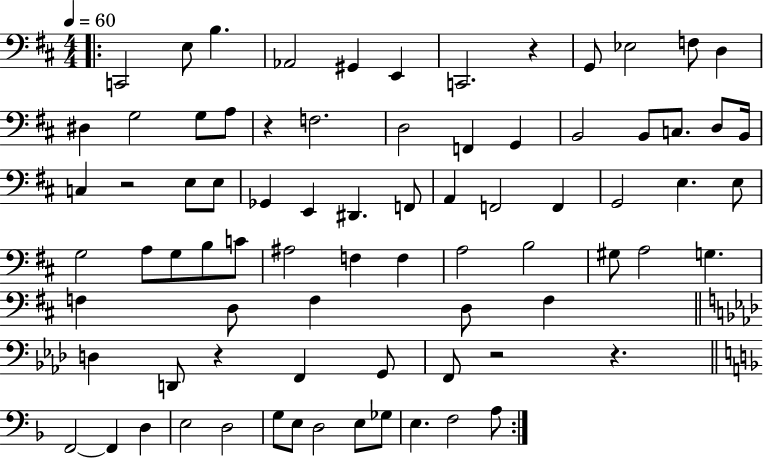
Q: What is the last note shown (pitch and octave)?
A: A3